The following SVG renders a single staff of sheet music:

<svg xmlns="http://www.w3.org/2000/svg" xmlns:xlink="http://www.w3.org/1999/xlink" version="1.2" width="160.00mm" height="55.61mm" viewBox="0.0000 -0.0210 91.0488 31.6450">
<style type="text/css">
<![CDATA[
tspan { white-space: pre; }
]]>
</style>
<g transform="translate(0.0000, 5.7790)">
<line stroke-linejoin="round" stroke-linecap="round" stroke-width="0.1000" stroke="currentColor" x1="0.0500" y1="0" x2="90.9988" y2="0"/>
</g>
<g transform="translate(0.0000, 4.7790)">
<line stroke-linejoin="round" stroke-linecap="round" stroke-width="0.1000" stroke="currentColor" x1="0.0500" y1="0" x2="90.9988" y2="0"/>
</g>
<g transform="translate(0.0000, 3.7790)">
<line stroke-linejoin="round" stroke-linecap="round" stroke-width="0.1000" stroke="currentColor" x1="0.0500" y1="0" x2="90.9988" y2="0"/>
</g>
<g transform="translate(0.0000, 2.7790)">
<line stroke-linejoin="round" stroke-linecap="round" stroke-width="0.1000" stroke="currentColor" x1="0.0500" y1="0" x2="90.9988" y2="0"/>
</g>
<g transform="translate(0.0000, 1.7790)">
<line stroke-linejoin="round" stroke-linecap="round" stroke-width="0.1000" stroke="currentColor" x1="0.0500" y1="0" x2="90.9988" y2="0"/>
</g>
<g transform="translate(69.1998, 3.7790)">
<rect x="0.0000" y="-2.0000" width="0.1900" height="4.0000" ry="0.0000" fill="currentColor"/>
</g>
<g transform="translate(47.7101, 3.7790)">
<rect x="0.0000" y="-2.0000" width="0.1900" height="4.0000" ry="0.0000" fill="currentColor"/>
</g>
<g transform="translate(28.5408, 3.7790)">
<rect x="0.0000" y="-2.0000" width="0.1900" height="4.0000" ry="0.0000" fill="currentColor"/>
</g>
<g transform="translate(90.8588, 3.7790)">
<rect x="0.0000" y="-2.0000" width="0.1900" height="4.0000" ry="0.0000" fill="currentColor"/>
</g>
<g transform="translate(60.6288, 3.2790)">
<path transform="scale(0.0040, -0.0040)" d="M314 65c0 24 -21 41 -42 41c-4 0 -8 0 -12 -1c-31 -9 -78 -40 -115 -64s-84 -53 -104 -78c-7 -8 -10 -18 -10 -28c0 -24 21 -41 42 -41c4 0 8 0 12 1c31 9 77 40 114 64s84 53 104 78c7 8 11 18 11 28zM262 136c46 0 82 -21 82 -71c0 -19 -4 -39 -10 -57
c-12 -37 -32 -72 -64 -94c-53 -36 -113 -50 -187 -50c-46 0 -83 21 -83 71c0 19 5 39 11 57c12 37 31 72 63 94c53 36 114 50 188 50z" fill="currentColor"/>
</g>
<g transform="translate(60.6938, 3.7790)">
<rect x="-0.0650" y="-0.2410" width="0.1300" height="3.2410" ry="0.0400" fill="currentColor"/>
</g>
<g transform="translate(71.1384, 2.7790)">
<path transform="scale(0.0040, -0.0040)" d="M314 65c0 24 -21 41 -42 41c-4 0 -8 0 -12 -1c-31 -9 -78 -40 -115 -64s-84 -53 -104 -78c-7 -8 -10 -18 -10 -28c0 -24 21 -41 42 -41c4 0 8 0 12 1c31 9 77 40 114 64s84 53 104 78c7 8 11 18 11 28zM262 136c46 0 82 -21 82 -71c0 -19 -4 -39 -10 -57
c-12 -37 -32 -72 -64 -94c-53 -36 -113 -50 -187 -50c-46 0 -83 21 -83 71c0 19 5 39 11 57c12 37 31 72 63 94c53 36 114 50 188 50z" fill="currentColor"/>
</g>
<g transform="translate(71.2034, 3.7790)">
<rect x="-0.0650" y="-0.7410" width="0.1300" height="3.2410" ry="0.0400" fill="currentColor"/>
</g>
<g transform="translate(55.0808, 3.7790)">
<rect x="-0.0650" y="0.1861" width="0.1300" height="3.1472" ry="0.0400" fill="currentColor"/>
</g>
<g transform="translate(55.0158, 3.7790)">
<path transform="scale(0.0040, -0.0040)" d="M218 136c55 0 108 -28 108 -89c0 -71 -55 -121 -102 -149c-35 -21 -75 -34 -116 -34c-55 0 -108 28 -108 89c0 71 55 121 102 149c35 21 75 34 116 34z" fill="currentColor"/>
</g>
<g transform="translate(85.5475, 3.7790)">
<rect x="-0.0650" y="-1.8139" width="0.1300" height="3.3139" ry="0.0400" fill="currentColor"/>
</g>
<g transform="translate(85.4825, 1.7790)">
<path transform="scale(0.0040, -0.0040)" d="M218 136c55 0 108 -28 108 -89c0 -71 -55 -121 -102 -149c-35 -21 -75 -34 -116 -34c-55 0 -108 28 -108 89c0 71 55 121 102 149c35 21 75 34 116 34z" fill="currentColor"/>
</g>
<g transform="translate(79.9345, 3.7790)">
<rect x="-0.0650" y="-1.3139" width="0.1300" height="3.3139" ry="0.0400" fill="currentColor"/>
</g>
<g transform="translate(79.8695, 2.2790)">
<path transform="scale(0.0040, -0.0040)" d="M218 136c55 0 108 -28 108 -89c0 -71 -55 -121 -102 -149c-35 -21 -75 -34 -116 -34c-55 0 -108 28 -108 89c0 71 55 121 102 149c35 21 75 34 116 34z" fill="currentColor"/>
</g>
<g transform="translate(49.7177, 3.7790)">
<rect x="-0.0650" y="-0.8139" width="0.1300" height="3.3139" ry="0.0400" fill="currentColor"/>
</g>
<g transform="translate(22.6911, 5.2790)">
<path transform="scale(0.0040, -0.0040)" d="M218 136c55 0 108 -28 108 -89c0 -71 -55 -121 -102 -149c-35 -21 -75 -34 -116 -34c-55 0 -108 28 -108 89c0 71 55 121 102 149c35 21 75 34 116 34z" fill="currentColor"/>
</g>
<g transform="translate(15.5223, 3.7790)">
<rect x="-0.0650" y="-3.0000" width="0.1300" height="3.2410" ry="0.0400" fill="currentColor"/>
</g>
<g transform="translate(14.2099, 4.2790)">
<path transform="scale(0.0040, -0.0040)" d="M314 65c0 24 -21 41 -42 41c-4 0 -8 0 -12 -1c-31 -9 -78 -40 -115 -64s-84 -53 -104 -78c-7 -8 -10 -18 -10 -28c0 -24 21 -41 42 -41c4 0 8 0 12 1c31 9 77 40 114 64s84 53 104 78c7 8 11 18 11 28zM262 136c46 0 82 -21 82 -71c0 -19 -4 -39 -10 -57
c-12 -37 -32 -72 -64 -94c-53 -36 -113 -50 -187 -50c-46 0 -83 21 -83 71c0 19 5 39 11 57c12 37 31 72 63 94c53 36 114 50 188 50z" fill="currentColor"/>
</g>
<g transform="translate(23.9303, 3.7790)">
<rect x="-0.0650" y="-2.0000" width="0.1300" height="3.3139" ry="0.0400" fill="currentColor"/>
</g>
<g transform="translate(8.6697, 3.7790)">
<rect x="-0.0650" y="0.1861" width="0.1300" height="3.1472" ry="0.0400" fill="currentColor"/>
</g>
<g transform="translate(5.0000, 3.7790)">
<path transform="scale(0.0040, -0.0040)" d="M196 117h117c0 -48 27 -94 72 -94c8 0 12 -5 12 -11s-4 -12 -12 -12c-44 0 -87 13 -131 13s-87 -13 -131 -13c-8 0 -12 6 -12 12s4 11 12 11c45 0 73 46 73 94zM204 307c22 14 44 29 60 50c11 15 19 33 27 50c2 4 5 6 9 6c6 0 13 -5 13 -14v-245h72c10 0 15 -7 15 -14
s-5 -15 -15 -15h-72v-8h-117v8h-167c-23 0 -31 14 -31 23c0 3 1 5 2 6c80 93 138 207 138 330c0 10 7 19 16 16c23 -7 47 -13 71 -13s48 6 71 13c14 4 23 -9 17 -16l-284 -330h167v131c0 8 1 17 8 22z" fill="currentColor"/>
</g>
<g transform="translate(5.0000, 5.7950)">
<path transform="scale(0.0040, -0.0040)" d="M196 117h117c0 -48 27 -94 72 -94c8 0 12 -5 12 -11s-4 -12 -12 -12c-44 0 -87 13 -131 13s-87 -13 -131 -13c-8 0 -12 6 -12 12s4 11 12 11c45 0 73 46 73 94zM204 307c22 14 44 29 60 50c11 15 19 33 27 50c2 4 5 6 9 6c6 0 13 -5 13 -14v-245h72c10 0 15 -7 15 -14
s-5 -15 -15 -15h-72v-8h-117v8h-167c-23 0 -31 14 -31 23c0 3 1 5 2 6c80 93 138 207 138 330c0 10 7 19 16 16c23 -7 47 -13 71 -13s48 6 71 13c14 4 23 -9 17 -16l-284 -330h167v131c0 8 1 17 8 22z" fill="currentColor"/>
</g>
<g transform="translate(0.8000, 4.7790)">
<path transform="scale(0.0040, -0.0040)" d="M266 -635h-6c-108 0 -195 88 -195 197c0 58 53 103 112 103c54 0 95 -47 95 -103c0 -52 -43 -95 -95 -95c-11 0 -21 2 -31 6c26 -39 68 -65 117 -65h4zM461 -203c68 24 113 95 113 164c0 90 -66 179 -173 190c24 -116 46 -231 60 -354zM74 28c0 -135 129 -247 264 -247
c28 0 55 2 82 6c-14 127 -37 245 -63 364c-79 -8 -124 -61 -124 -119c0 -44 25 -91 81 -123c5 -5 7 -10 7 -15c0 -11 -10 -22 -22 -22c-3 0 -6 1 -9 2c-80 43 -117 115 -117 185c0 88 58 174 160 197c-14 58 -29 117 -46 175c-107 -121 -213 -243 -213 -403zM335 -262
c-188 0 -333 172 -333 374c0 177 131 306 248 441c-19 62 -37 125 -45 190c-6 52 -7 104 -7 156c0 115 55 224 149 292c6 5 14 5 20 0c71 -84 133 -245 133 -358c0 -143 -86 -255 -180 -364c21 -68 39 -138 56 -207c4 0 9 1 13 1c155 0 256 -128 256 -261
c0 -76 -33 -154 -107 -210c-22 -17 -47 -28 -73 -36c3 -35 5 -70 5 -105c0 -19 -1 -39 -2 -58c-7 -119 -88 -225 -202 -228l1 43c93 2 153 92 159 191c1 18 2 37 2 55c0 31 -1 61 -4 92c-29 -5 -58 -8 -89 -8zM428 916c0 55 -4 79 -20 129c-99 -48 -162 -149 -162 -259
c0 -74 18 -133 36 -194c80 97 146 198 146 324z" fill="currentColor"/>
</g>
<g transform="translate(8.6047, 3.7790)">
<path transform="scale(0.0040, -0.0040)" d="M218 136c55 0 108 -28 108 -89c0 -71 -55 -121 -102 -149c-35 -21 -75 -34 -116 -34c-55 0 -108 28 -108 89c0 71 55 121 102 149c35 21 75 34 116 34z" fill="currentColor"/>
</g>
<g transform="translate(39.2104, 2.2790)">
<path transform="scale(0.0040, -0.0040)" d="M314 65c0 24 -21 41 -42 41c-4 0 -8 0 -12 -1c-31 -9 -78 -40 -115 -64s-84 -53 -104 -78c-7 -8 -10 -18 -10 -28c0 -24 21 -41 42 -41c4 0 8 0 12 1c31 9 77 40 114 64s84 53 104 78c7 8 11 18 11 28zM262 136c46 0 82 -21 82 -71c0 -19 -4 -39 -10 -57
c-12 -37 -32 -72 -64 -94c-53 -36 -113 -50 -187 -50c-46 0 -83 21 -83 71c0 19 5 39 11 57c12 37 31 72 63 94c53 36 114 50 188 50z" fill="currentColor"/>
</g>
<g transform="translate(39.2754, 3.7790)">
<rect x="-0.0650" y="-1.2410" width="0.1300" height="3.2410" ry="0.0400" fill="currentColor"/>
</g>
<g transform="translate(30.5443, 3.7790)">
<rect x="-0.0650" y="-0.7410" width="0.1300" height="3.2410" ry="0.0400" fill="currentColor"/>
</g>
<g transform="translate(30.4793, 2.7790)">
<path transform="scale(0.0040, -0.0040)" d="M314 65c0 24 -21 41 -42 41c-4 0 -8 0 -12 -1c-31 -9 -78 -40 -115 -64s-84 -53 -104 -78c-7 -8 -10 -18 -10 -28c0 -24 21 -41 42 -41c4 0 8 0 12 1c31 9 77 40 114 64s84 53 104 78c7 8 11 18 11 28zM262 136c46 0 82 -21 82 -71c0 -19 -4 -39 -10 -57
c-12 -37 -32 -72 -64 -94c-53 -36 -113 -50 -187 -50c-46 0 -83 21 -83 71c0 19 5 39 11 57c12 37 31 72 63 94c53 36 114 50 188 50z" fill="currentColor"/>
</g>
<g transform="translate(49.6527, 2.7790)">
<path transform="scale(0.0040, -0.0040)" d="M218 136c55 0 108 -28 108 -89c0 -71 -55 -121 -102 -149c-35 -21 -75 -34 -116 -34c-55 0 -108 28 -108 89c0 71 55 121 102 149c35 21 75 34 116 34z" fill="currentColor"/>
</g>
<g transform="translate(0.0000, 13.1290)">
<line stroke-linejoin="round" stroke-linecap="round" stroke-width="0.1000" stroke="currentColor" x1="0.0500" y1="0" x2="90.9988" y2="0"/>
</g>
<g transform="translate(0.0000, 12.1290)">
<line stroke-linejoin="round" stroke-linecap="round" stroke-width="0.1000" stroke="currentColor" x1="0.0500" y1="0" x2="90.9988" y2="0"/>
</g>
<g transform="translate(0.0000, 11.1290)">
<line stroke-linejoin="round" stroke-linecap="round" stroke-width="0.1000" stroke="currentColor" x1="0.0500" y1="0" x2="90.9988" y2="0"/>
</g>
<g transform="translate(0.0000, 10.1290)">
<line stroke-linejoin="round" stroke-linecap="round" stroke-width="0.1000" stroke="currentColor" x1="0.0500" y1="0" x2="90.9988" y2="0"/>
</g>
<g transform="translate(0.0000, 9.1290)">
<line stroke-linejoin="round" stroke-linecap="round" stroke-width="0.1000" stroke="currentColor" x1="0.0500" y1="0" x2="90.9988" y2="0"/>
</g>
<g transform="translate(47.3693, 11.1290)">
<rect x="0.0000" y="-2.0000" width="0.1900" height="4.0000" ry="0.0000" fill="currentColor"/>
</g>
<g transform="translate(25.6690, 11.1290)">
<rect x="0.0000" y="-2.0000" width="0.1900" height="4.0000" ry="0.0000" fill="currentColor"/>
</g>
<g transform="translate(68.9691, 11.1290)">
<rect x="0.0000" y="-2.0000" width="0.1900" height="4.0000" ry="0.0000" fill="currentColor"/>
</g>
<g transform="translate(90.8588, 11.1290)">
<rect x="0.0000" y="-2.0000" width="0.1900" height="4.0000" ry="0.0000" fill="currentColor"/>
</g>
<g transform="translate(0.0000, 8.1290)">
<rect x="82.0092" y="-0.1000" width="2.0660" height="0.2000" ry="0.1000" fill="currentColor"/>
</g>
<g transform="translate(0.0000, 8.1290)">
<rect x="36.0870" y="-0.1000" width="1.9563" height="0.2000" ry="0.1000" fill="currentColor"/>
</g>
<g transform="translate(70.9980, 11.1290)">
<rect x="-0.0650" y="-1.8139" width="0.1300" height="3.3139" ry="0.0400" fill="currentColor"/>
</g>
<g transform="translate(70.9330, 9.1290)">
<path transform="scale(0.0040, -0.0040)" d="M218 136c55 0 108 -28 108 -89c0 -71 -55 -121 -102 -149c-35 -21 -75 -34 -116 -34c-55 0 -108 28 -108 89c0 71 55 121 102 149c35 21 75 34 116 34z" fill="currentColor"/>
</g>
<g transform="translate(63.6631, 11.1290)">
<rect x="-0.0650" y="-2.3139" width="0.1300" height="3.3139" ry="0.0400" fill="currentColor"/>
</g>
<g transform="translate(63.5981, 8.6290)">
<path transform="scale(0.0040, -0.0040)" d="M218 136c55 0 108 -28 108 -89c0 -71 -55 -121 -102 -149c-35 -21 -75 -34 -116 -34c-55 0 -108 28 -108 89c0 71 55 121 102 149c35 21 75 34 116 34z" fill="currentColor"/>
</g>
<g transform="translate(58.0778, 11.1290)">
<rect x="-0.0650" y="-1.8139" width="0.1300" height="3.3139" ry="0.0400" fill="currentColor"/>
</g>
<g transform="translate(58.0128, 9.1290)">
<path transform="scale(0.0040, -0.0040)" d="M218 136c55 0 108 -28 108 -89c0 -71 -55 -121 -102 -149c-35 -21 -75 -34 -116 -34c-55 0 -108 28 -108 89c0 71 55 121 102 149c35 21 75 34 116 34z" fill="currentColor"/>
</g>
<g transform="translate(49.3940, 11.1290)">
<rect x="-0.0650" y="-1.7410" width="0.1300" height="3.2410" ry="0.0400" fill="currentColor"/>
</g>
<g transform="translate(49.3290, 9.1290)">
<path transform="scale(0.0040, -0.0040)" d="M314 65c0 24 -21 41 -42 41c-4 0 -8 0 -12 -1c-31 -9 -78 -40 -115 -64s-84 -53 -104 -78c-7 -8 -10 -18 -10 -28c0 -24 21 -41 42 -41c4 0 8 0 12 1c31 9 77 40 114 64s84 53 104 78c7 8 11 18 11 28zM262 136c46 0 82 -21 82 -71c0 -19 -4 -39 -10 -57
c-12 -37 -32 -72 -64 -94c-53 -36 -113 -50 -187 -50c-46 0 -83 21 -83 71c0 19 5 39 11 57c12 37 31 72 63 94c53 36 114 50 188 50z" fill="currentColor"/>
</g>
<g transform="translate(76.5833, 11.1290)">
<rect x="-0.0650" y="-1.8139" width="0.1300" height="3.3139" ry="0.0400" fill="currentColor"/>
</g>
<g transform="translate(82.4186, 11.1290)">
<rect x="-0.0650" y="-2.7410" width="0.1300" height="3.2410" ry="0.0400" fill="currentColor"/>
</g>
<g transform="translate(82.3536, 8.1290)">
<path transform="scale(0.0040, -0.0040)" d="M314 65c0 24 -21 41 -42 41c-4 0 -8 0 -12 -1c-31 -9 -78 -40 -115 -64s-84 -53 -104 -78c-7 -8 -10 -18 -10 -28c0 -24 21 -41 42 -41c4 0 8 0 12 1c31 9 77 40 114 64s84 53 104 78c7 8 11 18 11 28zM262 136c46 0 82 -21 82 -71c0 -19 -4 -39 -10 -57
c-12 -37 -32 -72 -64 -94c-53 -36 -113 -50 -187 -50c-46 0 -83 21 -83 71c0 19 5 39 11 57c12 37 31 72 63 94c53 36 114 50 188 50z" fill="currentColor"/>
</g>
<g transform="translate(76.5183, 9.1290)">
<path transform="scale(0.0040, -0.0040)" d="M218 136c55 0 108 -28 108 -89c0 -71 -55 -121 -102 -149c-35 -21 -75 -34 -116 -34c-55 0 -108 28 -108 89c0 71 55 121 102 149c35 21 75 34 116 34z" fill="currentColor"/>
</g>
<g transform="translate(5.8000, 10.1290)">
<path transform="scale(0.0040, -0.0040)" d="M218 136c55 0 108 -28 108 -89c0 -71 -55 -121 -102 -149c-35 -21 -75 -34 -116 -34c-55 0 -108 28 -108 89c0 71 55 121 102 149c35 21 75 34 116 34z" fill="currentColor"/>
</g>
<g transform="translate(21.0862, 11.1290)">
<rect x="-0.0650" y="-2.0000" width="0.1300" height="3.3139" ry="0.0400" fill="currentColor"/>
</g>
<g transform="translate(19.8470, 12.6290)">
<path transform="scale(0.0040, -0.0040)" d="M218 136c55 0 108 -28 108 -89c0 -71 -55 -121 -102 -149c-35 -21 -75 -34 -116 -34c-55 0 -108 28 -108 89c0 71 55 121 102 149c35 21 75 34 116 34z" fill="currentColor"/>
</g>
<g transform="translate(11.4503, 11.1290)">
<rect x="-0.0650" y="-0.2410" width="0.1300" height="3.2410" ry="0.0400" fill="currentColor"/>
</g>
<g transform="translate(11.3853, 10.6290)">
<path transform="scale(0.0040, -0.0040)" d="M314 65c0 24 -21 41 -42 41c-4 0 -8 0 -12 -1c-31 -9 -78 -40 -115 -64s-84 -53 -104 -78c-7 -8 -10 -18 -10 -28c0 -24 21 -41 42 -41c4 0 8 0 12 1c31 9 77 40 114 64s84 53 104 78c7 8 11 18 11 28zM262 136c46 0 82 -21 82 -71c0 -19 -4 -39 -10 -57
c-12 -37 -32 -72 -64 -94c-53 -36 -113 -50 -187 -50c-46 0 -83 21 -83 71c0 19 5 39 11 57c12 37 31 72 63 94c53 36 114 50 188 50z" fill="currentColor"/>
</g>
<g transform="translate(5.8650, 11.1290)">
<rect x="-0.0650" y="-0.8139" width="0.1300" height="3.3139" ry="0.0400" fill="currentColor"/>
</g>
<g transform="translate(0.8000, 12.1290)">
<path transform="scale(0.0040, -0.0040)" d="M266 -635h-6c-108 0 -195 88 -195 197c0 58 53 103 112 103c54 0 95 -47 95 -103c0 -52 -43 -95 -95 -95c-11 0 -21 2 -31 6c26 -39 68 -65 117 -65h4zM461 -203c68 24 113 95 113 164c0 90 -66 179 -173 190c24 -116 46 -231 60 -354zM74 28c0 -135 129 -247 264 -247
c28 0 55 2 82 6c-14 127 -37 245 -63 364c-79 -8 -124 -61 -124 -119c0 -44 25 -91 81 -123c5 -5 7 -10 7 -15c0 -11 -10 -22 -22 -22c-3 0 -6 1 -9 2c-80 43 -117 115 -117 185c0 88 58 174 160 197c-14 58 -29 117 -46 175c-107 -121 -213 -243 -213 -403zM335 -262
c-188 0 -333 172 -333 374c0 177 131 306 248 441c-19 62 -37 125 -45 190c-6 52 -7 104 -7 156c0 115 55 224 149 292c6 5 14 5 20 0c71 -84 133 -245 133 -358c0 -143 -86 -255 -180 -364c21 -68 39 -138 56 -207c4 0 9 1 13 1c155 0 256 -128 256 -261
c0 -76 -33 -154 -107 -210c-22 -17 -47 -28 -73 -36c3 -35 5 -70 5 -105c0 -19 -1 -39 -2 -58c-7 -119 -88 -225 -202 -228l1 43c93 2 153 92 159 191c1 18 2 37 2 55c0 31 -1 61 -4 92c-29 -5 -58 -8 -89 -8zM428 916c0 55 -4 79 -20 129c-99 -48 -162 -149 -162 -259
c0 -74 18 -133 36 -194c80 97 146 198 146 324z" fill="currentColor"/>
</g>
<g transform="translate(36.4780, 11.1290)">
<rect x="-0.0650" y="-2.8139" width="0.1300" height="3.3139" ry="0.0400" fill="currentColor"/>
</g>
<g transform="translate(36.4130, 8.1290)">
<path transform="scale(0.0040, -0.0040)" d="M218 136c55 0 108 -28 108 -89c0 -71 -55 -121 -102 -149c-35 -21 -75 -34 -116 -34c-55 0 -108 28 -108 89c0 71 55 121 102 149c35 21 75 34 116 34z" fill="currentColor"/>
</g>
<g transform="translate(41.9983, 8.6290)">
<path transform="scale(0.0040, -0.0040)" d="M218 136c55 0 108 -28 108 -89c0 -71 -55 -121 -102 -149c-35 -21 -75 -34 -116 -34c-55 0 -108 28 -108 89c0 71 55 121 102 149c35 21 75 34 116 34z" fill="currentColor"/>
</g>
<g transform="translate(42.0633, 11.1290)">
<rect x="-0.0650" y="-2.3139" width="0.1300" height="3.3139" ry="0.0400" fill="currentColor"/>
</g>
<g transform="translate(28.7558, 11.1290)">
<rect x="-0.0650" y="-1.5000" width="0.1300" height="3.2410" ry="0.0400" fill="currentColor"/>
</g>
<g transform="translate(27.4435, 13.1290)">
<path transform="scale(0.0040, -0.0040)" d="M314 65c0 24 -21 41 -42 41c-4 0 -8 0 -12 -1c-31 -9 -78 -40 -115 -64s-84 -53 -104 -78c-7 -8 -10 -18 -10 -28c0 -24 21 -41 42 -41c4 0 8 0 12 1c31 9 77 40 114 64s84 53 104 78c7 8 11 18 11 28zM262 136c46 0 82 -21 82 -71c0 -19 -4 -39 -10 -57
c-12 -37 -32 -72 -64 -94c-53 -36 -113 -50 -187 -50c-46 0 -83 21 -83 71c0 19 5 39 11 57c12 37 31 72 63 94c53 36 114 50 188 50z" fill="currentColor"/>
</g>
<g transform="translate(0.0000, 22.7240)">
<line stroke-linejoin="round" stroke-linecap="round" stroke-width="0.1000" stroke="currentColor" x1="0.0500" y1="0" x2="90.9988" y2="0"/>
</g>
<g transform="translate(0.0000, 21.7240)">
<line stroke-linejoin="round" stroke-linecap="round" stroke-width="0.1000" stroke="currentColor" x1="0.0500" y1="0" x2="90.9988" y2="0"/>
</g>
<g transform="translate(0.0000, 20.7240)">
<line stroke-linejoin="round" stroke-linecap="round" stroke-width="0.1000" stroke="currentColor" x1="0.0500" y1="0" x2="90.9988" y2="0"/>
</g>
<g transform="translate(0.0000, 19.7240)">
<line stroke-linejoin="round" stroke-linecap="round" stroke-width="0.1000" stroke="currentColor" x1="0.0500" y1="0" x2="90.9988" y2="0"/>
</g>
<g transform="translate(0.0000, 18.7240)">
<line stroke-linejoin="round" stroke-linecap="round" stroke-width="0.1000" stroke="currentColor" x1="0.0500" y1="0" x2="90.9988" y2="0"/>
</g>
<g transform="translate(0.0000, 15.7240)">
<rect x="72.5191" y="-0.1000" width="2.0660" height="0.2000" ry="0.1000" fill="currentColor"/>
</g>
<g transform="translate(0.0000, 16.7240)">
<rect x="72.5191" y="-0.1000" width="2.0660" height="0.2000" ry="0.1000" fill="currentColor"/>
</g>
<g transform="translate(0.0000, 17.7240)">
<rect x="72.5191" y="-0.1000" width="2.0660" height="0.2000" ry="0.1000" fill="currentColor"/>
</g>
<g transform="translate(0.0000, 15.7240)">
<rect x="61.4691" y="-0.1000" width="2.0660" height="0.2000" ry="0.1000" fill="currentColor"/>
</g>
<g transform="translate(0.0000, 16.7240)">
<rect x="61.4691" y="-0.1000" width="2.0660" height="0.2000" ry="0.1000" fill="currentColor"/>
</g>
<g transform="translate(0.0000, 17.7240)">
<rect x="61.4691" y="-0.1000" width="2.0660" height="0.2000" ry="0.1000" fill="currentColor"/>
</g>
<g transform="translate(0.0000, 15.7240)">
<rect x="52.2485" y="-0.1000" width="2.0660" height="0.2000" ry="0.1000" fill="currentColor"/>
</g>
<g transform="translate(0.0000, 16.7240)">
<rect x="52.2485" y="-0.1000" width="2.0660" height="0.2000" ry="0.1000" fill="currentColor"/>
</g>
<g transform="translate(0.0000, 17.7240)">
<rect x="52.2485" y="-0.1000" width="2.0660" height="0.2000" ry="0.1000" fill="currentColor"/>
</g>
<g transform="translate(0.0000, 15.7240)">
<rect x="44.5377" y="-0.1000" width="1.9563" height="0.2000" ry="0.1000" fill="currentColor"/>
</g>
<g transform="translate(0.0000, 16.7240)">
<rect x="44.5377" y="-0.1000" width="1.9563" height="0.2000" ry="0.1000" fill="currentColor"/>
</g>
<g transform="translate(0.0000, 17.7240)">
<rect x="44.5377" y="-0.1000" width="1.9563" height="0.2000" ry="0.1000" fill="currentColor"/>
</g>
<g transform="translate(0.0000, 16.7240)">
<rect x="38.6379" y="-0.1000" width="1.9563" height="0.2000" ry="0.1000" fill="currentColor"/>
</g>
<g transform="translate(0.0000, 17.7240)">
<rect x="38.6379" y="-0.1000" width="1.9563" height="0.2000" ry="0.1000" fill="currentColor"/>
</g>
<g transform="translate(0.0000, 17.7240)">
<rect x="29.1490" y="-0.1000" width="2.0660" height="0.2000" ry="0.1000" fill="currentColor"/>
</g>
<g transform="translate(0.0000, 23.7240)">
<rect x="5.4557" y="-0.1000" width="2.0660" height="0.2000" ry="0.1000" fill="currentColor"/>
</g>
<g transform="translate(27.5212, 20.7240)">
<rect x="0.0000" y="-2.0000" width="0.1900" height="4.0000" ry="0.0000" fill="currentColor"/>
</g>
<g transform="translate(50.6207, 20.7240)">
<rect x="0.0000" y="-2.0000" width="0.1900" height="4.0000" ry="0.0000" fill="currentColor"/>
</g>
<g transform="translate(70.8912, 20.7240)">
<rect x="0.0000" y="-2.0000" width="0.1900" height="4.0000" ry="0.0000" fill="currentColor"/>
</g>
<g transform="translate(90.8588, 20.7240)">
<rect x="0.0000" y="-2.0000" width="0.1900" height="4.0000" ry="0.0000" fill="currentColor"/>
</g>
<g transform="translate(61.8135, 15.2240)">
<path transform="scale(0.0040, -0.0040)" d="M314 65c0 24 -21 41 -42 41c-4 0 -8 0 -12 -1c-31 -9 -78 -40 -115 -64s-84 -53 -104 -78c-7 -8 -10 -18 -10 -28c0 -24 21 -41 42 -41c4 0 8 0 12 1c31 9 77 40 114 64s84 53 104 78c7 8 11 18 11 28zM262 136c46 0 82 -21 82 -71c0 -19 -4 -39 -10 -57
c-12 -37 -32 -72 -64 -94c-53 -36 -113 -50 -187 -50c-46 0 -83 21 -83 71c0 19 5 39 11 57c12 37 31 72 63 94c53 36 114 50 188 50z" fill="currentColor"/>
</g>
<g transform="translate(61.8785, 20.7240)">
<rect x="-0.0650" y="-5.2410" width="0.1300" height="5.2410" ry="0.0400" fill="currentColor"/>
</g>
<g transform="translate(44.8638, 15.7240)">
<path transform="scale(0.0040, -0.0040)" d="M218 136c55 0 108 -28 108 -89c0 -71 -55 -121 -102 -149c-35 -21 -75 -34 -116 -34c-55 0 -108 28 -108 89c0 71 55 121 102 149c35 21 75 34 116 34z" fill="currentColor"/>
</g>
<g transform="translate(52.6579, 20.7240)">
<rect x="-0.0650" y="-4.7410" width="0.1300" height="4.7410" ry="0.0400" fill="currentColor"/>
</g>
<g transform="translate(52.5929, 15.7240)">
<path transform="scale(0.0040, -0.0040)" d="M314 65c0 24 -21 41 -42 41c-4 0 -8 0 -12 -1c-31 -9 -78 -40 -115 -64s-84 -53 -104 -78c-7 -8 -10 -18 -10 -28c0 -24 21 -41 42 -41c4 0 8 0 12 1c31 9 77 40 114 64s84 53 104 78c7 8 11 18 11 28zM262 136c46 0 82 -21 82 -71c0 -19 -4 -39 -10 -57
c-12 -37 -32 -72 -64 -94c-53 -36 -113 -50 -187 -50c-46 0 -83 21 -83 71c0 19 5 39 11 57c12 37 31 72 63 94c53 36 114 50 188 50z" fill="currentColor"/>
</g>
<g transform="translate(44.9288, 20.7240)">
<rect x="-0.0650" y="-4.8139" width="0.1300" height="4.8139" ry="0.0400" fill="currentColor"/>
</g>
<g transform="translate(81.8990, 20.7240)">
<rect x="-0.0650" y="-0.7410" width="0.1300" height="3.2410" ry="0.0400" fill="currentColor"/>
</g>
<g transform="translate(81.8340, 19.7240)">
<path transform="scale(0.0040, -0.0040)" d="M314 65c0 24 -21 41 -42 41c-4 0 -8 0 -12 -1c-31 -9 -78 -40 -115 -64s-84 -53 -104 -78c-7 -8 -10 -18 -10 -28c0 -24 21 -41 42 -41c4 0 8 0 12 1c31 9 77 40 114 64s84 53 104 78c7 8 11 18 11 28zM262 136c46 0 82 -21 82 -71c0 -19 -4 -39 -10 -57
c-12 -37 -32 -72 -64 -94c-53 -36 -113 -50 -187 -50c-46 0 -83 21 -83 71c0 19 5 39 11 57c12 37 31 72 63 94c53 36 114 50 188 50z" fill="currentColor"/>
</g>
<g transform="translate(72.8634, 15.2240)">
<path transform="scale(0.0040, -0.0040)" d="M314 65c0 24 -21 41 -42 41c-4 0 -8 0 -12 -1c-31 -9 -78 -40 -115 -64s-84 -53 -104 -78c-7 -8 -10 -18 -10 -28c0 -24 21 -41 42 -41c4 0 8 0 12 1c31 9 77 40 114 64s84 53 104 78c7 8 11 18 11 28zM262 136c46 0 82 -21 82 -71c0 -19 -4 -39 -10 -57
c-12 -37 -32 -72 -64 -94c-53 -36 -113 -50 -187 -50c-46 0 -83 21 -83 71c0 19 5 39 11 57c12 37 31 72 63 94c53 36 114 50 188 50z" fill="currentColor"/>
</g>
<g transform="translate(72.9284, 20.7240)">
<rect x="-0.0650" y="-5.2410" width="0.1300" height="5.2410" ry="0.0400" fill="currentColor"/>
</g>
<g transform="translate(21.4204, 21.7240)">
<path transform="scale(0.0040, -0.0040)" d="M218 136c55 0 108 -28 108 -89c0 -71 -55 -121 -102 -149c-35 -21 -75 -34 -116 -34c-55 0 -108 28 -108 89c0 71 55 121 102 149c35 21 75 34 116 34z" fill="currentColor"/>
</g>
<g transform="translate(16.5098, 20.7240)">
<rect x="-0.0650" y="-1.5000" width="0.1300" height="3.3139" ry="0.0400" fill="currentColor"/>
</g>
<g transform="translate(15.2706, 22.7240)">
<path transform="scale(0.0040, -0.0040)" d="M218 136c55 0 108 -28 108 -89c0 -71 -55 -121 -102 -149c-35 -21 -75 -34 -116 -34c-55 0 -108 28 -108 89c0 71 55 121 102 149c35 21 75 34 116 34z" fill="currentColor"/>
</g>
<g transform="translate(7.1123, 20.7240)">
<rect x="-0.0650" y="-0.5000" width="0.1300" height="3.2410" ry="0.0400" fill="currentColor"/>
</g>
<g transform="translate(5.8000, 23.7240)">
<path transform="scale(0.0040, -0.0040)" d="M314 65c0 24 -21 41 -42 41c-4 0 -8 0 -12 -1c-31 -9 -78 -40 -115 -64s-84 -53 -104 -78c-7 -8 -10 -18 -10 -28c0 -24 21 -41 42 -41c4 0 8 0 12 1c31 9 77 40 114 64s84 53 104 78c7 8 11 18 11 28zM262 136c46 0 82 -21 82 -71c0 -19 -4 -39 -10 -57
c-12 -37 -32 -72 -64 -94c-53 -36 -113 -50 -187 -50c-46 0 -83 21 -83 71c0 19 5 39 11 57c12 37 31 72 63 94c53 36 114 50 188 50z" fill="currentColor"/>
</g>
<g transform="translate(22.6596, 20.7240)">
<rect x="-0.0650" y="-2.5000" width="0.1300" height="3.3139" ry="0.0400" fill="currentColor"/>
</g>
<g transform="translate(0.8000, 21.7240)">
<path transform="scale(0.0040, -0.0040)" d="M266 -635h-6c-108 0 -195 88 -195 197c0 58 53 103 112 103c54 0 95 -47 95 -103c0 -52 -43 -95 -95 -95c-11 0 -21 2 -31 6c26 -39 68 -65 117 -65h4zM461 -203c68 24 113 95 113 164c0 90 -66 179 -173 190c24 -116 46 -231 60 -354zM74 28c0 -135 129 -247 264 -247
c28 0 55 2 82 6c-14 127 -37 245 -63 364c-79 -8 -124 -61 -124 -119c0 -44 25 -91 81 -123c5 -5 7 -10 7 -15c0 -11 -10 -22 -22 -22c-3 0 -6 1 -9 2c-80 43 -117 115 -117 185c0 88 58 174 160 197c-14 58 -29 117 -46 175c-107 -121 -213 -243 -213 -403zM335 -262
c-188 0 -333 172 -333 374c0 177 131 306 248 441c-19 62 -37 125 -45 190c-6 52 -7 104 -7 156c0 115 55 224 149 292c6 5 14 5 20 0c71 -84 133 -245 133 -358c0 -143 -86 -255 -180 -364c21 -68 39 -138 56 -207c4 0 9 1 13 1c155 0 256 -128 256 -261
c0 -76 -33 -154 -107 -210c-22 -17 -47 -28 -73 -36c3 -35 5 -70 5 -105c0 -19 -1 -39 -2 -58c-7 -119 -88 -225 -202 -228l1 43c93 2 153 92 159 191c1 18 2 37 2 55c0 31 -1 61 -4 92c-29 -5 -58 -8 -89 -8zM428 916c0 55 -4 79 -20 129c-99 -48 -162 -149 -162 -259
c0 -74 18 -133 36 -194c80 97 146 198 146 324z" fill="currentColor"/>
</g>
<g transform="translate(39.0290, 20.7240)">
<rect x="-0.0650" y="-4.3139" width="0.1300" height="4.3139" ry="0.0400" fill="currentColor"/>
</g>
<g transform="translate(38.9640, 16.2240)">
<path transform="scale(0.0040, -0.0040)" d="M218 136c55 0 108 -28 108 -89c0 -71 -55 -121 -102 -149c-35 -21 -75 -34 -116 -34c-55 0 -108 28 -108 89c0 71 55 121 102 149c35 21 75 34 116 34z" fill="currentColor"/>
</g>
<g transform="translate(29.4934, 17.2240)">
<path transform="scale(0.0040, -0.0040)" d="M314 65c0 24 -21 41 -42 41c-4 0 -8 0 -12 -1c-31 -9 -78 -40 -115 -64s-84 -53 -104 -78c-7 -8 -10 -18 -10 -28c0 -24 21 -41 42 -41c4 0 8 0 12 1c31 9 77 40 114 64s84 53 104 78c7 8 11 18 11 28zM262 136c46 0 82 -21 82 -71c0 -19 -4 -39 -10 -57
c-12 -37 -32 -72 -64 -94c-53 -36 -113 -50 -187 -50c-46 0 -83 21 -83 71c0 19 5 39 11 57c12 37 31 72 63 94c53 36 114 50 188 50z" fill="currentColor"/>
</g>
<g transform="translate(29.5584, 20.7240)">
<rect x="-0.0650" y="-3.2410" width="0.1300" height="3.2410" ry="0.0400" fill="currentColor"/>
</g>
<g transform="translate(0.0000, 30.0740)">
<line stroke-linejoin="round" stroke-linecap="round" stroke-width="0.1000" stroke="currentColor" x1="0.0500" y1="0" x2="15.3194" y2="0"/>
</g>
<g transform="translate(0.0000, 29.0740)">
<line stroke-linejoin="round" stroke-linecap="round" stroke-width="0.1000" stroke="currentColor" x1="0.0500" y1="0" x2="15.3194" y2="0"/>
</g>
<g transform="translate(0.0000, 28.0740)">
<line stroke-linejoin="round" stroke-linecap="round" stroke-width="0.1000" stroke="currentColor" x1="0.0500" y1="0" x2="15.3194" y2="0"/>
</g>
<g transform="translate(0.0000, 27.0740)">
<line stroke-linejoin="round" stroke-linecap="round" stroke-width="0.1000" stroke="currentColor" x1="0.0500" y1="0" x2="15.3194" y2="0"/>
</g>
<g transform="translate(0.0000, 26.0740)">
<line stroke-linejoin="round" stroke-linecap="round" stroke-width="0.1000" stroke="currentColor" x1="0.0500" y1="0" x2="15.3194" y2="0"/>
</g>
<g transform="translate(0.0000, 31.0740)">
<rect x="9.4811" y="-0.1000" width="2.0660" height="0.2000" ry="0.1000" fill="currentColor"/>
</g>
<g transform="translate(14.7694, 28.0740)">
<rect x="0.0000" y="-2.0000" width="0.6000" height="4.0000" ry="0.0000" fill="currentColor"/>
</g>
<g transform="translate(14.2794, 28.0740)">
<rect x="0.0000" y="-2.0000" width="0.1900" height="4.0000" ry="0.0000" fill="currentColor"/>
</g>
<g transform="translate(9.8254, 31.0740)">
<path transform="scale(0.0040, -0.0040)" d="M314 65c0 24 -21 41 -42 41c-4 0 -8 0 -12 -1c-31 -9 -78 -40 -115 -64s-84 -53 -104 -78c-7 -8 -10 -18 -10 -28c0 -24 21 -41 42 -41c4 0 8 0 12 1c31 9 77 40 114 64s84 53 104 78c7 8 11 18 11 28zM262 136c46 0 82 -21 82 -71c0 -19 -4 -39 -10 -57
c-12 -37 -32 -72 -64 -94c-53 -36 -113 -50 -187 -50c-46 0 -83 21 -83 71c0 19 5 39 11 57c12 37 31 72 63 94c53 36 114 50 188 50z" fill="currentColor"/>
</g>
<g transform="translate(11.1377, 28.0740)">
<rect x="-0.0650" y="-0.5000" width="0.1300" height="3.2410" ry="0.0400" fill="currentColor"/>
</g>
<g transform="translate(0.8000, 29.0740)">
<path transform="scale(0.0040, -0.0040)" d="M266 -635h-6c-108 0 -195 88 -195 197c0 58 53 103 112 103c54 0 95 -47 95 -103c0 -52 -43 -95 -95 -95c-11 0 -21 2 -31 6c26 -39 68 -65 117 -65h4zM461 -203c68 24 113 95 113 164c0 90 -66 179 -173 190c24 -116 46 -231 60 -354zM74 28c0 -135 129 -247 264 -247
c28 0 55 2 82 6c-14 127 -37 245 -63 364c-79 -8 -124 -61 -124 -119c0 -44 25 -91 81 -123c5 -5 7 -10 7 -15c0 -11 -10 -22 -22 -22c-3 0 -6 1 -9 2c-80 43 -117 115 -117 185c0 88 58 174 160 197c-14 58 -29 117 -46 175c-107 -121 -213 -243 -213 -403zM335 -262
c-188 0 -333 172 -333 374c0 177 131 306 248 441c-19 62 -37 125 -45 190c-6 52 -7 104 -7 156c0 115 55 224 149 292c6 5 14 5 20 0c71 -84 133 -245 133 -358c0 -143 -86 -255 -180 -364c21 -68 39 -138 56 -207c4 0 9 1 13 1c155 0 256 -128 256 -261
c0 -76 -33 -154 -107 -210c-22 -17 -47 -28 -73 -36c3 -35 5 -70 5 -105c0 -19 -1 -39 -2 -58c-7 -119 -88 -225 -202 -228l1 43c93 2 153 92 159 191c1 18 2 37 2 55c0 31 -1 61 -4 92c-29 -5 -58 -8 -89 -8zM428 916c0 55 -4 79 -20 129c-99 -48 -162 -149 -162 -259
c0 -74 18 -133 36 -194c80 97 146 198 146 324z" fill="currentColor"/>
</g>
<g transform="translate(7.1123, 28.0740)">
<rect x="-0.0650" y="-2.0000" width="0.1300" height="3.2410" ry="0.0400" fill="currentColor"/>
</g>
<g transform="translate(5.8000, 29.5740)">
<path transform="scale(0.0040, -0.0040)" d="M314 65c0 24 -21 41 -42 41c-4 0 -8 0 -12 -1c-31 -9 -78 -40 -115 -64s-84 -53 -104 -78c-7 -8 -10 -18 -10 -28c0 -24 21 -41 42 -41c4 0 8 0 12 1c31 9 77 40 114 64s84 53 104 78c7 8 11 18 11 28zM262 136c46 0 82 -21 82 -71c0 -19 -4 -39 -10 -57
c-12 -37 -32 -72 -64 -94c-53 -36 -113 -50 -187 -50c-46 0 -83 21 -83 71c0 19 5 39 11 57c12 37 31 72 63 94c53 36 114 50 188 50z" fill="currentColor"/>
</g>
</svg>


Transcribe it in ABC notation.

X:1
T:
M:4/4
L:1/8
K:C
B2 A4 F2 | d4 e4 | d2 B2 c4 | d4 e2 f2 |
d2 c4 F2 | E4 a2 g2 | f4 f2 g2 | f2 f2 a4 |
C4 E2 G2 | b4 d'2 e'2 | e'4 f'4 | f'4 d4 |
F4 C4 |]